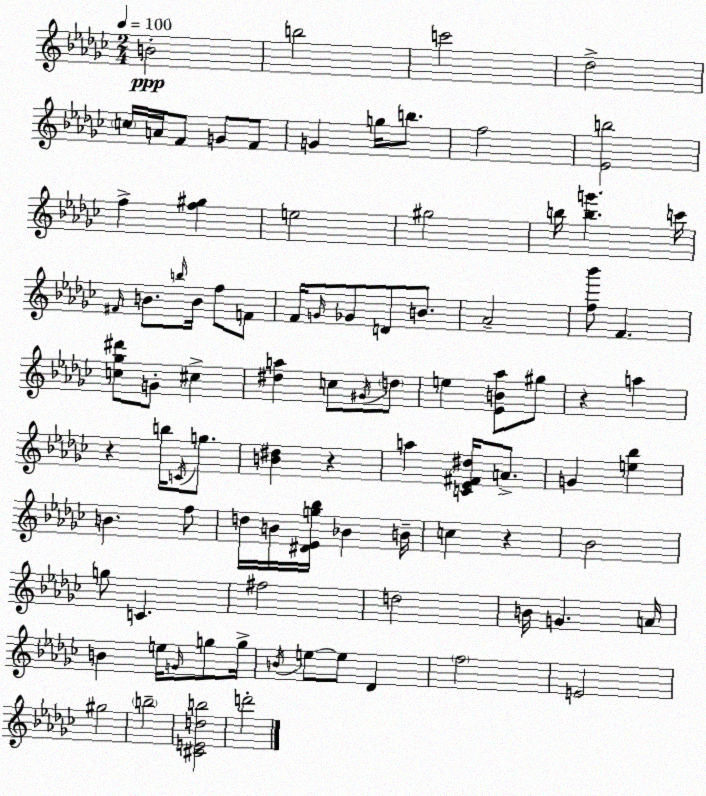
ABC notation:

X:1
T:
M:2/4
L:1/8
Q:1/4=100
K:Ebm
!ppp!.=B4 | =b4 | =c'4 | !accent!d4 |
=c/2 =A/2 F =G F | =G2 =g/2 =b3/2 | f4 | [E=b]4 |
!accent!f2 [f^g]2 | =e4 | ^g4 | =b/2 [=b=g']3 =c'/2 |
{^F/2} =B3/2 {=b/2} =B/2 =f =F | F/2 {=G/2} _G =D =B3/2 | !tenuto!A4 | [fb'] F3 |
[=cg^d'] .=G !accent!^c2 | [^d=a]2 =c {/^G/2} =d | =e2 [_E=Ba] ^g | z2 =a2 |
z2 =b/2 {/=C/2} =g3/2 | [=B^d]2 z2 | =a2 [=CE^F^d]/2 !accent!=A3/2 | =G2 [=eb]2 |
=B3 f | =d/2 =B/2 [^DE=g_b]/2 _B2 !tenuto!=B/2 | =c2 z2 | B4 |
=g =C3 | ^f4 | =d4 | =B/2 =G3 =A/2 |
=B2 =e/2 {=G/2} =g !accent!=g/2 | {/=B/2} =e- =e D2 | f4 | =E4 |
^g4 | !tenuto!=b4 | [^C=E=d=b]4 | .=d'4 |]